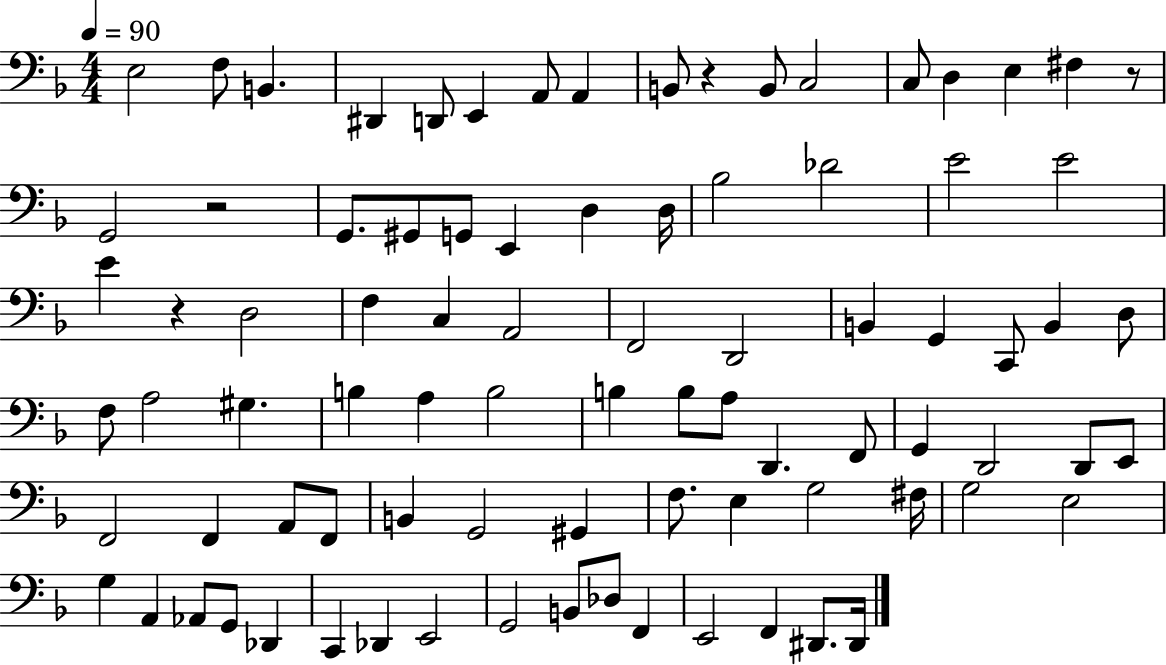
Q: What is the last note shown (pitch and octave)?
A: D#2